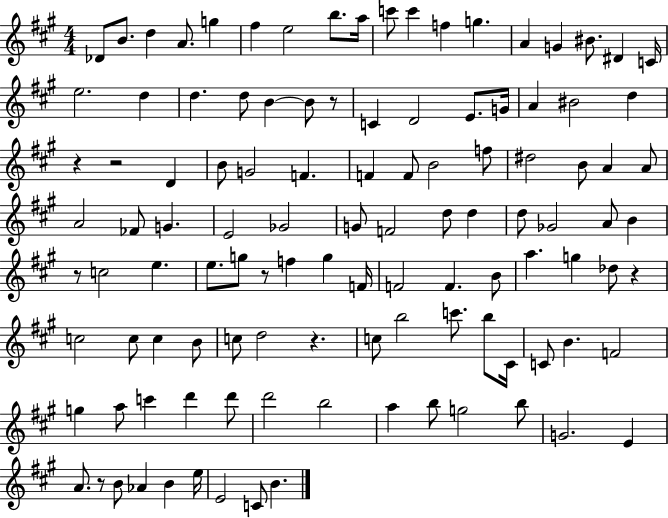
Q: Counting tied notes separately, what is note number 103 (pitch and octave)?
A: C4